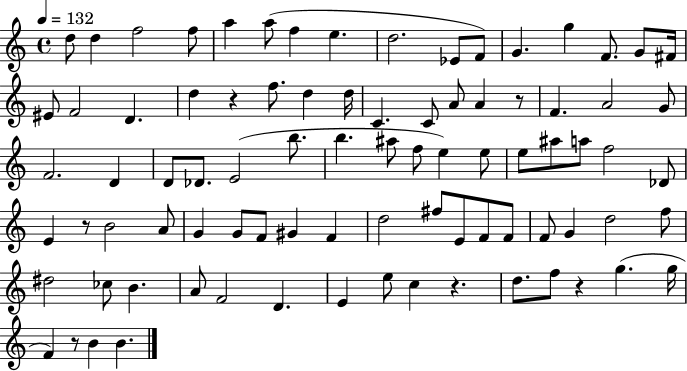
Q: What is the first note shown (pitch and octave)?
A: D5